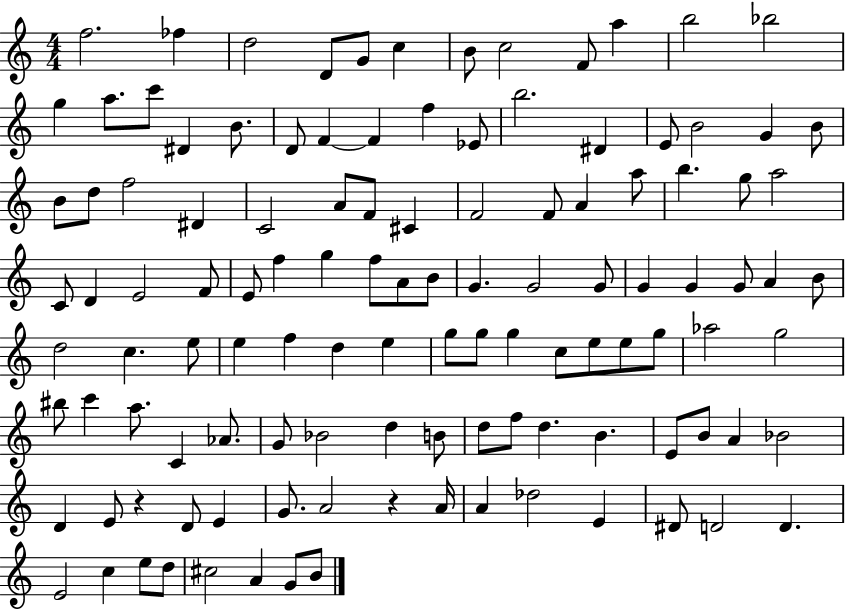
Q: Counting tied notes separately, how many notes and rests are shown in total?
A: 117